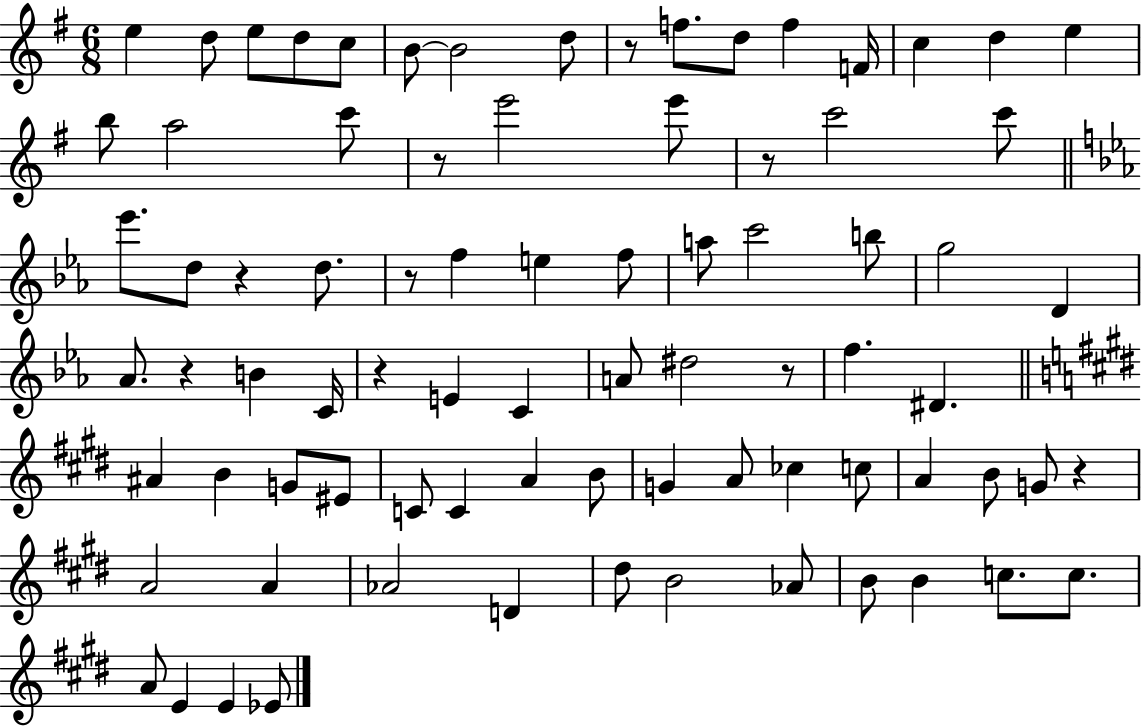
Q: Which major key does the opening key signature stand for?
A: G major